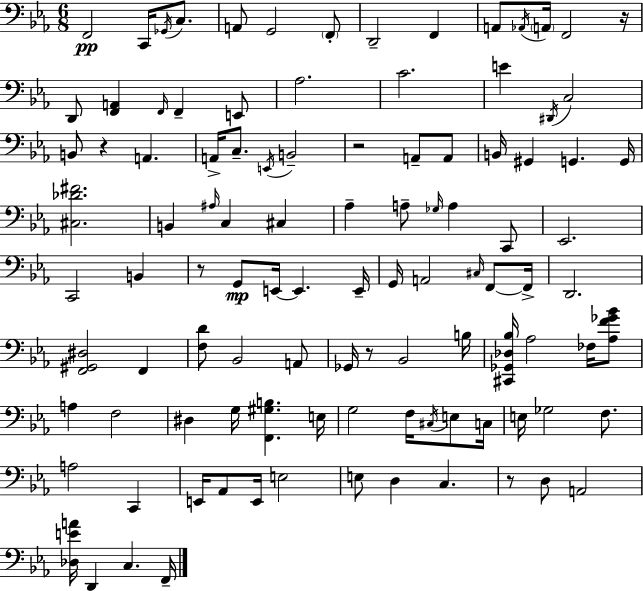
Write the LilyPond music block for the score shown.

{
  \clef bass
  \numericTimeSignature
  \time 6/8
  \key c \minor
  f,2\pp c,16 \acciaccatura { ges,16 } c8. | a,8 g,2 \parenthesize f,8-. | d,2-- f,4 | a,8 \acciaccatura { aes,16 } \parenthesize a,16 f,2 r16 | \break d,8 <f, a,>4 \grace { f,16 } f,4-- e,8 | aes2. | c'2. | e'4 \acciaccatura { dis,16 } c2 | \break b,8 r4 a,4. | a,16-> c8.-- \acciaccatura { e,16 } b,2-- | r2 a,8-- a,8 | b,16 gis,4 g,4. g,16 | \break <cis des' fis'>2. | b,4 \grace { ais16 } c4 cis4 | aes4-- a8-- \grace { ges16 } a4 c,8 | ees,2. | \break c,2 b,4 | r8 g,8\mp e,16~ e,4. e,16-- | g,16 a,2 \grace { cis16 } f,8~ f,16-> | d,2. | \break <f, gis, dis>2 f,4 | <f d'>8 bes,2 a,8 | ges,16 r8 bes,2 b16 | <cis, ges, des bes>16 aes2 fes16 <aes f' ges' bes'>8 | \break a4 f2 | dis4 g16 <f, gis b>4. e16 | g2 f16 \acciaccatura { cis16 } e8 c16 | e16 ges2 f8. | \break a2 c,4 | e,16 aes,8 e,16 e2 | e8 d4 c4. | r8 d8 a,2 | \break <des e' a'>16 d,4 c4. f,16-- | \bar "|."
}